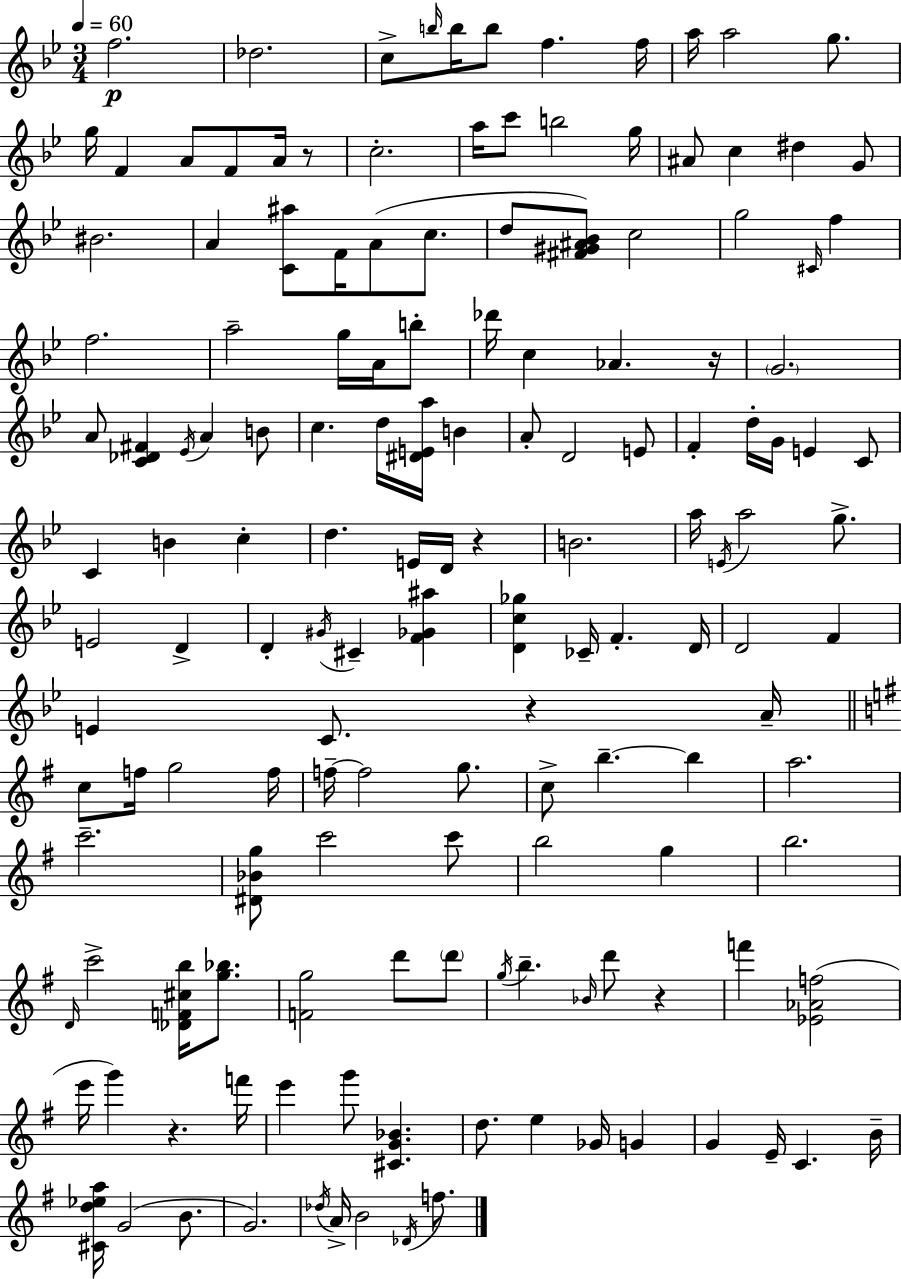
{
  \clef treble
  \numericTimeSignature
  \time 3/4
  \key bes \major
  \tempo 4 = 60
  f''2.\p | des''2. | c''8-> \grace { b''16 } b''16 b''8 f''4. f''16 | a''16 a''2 g''8. | \break g''16 f'4 a'8 f'8 a'16 r8 | c''2.-. | a''16 c'''8 b''2 g''16 | ais'8 c''4 dis''4 g'8 | \break bis'2. | a'4 <c' ais''>8 f'16 a'8( c''8. | d''8 <fis' gis' ais' bes'>8) c''2 | g''2 \grace { cis'16 } f''4 | \break f''2. | a''2-- g''16 a'16 b''8-. | des'''16 c''4 aes'4. r16 | \parenthesize g'2. | \break a'8 <c' des' fis'>4 \acciaccatura { ees'16 } a'4 b'8 | c''4. d''16 <dis' e' a''>16 b'4 | a'8-. d'2 e'8 | f'4-. d''16-. g'16 e'4 c'8 | \break c'4 b'4 c''4-. | d''4. e'16 d'16 r4 | b'2. | a''16 \acciaccatura { e'16 } a''2 g''8.-> | \break e'2 d'4-> | d'4-. \acciaccatura { gis'16 } cis'4-- <f' ges' ais''>4 | <d' c'' ges''>4 ces'16-- f'4.-. d'16 | d'2 f'4 | \break e'4 c'8. r4 a'16-- | \bar "||" \break \key e \minor c''8 f''16 g''2 f''16 | f''16--~ f''2 g''8. | c''8-> b''4.--~ b''4 | a''2. | \break c'''2.-- | <dis' bes' g''>8 c'''2 c'''8 | b''2 g''4 | b''2. | \break \grace { d'16 } c'''2-> <des' f' cis'' b''>16 <g'' bes''>8. | <f' g''>2 d'''8 \parenthesize d'''8 | \acciaccatura { g''16 } b''4.-- \grace { bes'16 } d'''8 r4 | f'''4 <ees' aes' f''>2( | \break e'''16 g'''4) r4. f'''16 | e'''4 g'''8 <cis' g' bes'>4. | d''8. e''4 ges'16 g'4 | g'4 e'16-- c'4. b'16-- | \break <cis' d'' ees'' a''>16 g'2( b'8. | g'2.) | \acciaccatura { des''16 } a'16-> b'2 \acciaccatura { des'16 } f''8. | \bar "|."
}